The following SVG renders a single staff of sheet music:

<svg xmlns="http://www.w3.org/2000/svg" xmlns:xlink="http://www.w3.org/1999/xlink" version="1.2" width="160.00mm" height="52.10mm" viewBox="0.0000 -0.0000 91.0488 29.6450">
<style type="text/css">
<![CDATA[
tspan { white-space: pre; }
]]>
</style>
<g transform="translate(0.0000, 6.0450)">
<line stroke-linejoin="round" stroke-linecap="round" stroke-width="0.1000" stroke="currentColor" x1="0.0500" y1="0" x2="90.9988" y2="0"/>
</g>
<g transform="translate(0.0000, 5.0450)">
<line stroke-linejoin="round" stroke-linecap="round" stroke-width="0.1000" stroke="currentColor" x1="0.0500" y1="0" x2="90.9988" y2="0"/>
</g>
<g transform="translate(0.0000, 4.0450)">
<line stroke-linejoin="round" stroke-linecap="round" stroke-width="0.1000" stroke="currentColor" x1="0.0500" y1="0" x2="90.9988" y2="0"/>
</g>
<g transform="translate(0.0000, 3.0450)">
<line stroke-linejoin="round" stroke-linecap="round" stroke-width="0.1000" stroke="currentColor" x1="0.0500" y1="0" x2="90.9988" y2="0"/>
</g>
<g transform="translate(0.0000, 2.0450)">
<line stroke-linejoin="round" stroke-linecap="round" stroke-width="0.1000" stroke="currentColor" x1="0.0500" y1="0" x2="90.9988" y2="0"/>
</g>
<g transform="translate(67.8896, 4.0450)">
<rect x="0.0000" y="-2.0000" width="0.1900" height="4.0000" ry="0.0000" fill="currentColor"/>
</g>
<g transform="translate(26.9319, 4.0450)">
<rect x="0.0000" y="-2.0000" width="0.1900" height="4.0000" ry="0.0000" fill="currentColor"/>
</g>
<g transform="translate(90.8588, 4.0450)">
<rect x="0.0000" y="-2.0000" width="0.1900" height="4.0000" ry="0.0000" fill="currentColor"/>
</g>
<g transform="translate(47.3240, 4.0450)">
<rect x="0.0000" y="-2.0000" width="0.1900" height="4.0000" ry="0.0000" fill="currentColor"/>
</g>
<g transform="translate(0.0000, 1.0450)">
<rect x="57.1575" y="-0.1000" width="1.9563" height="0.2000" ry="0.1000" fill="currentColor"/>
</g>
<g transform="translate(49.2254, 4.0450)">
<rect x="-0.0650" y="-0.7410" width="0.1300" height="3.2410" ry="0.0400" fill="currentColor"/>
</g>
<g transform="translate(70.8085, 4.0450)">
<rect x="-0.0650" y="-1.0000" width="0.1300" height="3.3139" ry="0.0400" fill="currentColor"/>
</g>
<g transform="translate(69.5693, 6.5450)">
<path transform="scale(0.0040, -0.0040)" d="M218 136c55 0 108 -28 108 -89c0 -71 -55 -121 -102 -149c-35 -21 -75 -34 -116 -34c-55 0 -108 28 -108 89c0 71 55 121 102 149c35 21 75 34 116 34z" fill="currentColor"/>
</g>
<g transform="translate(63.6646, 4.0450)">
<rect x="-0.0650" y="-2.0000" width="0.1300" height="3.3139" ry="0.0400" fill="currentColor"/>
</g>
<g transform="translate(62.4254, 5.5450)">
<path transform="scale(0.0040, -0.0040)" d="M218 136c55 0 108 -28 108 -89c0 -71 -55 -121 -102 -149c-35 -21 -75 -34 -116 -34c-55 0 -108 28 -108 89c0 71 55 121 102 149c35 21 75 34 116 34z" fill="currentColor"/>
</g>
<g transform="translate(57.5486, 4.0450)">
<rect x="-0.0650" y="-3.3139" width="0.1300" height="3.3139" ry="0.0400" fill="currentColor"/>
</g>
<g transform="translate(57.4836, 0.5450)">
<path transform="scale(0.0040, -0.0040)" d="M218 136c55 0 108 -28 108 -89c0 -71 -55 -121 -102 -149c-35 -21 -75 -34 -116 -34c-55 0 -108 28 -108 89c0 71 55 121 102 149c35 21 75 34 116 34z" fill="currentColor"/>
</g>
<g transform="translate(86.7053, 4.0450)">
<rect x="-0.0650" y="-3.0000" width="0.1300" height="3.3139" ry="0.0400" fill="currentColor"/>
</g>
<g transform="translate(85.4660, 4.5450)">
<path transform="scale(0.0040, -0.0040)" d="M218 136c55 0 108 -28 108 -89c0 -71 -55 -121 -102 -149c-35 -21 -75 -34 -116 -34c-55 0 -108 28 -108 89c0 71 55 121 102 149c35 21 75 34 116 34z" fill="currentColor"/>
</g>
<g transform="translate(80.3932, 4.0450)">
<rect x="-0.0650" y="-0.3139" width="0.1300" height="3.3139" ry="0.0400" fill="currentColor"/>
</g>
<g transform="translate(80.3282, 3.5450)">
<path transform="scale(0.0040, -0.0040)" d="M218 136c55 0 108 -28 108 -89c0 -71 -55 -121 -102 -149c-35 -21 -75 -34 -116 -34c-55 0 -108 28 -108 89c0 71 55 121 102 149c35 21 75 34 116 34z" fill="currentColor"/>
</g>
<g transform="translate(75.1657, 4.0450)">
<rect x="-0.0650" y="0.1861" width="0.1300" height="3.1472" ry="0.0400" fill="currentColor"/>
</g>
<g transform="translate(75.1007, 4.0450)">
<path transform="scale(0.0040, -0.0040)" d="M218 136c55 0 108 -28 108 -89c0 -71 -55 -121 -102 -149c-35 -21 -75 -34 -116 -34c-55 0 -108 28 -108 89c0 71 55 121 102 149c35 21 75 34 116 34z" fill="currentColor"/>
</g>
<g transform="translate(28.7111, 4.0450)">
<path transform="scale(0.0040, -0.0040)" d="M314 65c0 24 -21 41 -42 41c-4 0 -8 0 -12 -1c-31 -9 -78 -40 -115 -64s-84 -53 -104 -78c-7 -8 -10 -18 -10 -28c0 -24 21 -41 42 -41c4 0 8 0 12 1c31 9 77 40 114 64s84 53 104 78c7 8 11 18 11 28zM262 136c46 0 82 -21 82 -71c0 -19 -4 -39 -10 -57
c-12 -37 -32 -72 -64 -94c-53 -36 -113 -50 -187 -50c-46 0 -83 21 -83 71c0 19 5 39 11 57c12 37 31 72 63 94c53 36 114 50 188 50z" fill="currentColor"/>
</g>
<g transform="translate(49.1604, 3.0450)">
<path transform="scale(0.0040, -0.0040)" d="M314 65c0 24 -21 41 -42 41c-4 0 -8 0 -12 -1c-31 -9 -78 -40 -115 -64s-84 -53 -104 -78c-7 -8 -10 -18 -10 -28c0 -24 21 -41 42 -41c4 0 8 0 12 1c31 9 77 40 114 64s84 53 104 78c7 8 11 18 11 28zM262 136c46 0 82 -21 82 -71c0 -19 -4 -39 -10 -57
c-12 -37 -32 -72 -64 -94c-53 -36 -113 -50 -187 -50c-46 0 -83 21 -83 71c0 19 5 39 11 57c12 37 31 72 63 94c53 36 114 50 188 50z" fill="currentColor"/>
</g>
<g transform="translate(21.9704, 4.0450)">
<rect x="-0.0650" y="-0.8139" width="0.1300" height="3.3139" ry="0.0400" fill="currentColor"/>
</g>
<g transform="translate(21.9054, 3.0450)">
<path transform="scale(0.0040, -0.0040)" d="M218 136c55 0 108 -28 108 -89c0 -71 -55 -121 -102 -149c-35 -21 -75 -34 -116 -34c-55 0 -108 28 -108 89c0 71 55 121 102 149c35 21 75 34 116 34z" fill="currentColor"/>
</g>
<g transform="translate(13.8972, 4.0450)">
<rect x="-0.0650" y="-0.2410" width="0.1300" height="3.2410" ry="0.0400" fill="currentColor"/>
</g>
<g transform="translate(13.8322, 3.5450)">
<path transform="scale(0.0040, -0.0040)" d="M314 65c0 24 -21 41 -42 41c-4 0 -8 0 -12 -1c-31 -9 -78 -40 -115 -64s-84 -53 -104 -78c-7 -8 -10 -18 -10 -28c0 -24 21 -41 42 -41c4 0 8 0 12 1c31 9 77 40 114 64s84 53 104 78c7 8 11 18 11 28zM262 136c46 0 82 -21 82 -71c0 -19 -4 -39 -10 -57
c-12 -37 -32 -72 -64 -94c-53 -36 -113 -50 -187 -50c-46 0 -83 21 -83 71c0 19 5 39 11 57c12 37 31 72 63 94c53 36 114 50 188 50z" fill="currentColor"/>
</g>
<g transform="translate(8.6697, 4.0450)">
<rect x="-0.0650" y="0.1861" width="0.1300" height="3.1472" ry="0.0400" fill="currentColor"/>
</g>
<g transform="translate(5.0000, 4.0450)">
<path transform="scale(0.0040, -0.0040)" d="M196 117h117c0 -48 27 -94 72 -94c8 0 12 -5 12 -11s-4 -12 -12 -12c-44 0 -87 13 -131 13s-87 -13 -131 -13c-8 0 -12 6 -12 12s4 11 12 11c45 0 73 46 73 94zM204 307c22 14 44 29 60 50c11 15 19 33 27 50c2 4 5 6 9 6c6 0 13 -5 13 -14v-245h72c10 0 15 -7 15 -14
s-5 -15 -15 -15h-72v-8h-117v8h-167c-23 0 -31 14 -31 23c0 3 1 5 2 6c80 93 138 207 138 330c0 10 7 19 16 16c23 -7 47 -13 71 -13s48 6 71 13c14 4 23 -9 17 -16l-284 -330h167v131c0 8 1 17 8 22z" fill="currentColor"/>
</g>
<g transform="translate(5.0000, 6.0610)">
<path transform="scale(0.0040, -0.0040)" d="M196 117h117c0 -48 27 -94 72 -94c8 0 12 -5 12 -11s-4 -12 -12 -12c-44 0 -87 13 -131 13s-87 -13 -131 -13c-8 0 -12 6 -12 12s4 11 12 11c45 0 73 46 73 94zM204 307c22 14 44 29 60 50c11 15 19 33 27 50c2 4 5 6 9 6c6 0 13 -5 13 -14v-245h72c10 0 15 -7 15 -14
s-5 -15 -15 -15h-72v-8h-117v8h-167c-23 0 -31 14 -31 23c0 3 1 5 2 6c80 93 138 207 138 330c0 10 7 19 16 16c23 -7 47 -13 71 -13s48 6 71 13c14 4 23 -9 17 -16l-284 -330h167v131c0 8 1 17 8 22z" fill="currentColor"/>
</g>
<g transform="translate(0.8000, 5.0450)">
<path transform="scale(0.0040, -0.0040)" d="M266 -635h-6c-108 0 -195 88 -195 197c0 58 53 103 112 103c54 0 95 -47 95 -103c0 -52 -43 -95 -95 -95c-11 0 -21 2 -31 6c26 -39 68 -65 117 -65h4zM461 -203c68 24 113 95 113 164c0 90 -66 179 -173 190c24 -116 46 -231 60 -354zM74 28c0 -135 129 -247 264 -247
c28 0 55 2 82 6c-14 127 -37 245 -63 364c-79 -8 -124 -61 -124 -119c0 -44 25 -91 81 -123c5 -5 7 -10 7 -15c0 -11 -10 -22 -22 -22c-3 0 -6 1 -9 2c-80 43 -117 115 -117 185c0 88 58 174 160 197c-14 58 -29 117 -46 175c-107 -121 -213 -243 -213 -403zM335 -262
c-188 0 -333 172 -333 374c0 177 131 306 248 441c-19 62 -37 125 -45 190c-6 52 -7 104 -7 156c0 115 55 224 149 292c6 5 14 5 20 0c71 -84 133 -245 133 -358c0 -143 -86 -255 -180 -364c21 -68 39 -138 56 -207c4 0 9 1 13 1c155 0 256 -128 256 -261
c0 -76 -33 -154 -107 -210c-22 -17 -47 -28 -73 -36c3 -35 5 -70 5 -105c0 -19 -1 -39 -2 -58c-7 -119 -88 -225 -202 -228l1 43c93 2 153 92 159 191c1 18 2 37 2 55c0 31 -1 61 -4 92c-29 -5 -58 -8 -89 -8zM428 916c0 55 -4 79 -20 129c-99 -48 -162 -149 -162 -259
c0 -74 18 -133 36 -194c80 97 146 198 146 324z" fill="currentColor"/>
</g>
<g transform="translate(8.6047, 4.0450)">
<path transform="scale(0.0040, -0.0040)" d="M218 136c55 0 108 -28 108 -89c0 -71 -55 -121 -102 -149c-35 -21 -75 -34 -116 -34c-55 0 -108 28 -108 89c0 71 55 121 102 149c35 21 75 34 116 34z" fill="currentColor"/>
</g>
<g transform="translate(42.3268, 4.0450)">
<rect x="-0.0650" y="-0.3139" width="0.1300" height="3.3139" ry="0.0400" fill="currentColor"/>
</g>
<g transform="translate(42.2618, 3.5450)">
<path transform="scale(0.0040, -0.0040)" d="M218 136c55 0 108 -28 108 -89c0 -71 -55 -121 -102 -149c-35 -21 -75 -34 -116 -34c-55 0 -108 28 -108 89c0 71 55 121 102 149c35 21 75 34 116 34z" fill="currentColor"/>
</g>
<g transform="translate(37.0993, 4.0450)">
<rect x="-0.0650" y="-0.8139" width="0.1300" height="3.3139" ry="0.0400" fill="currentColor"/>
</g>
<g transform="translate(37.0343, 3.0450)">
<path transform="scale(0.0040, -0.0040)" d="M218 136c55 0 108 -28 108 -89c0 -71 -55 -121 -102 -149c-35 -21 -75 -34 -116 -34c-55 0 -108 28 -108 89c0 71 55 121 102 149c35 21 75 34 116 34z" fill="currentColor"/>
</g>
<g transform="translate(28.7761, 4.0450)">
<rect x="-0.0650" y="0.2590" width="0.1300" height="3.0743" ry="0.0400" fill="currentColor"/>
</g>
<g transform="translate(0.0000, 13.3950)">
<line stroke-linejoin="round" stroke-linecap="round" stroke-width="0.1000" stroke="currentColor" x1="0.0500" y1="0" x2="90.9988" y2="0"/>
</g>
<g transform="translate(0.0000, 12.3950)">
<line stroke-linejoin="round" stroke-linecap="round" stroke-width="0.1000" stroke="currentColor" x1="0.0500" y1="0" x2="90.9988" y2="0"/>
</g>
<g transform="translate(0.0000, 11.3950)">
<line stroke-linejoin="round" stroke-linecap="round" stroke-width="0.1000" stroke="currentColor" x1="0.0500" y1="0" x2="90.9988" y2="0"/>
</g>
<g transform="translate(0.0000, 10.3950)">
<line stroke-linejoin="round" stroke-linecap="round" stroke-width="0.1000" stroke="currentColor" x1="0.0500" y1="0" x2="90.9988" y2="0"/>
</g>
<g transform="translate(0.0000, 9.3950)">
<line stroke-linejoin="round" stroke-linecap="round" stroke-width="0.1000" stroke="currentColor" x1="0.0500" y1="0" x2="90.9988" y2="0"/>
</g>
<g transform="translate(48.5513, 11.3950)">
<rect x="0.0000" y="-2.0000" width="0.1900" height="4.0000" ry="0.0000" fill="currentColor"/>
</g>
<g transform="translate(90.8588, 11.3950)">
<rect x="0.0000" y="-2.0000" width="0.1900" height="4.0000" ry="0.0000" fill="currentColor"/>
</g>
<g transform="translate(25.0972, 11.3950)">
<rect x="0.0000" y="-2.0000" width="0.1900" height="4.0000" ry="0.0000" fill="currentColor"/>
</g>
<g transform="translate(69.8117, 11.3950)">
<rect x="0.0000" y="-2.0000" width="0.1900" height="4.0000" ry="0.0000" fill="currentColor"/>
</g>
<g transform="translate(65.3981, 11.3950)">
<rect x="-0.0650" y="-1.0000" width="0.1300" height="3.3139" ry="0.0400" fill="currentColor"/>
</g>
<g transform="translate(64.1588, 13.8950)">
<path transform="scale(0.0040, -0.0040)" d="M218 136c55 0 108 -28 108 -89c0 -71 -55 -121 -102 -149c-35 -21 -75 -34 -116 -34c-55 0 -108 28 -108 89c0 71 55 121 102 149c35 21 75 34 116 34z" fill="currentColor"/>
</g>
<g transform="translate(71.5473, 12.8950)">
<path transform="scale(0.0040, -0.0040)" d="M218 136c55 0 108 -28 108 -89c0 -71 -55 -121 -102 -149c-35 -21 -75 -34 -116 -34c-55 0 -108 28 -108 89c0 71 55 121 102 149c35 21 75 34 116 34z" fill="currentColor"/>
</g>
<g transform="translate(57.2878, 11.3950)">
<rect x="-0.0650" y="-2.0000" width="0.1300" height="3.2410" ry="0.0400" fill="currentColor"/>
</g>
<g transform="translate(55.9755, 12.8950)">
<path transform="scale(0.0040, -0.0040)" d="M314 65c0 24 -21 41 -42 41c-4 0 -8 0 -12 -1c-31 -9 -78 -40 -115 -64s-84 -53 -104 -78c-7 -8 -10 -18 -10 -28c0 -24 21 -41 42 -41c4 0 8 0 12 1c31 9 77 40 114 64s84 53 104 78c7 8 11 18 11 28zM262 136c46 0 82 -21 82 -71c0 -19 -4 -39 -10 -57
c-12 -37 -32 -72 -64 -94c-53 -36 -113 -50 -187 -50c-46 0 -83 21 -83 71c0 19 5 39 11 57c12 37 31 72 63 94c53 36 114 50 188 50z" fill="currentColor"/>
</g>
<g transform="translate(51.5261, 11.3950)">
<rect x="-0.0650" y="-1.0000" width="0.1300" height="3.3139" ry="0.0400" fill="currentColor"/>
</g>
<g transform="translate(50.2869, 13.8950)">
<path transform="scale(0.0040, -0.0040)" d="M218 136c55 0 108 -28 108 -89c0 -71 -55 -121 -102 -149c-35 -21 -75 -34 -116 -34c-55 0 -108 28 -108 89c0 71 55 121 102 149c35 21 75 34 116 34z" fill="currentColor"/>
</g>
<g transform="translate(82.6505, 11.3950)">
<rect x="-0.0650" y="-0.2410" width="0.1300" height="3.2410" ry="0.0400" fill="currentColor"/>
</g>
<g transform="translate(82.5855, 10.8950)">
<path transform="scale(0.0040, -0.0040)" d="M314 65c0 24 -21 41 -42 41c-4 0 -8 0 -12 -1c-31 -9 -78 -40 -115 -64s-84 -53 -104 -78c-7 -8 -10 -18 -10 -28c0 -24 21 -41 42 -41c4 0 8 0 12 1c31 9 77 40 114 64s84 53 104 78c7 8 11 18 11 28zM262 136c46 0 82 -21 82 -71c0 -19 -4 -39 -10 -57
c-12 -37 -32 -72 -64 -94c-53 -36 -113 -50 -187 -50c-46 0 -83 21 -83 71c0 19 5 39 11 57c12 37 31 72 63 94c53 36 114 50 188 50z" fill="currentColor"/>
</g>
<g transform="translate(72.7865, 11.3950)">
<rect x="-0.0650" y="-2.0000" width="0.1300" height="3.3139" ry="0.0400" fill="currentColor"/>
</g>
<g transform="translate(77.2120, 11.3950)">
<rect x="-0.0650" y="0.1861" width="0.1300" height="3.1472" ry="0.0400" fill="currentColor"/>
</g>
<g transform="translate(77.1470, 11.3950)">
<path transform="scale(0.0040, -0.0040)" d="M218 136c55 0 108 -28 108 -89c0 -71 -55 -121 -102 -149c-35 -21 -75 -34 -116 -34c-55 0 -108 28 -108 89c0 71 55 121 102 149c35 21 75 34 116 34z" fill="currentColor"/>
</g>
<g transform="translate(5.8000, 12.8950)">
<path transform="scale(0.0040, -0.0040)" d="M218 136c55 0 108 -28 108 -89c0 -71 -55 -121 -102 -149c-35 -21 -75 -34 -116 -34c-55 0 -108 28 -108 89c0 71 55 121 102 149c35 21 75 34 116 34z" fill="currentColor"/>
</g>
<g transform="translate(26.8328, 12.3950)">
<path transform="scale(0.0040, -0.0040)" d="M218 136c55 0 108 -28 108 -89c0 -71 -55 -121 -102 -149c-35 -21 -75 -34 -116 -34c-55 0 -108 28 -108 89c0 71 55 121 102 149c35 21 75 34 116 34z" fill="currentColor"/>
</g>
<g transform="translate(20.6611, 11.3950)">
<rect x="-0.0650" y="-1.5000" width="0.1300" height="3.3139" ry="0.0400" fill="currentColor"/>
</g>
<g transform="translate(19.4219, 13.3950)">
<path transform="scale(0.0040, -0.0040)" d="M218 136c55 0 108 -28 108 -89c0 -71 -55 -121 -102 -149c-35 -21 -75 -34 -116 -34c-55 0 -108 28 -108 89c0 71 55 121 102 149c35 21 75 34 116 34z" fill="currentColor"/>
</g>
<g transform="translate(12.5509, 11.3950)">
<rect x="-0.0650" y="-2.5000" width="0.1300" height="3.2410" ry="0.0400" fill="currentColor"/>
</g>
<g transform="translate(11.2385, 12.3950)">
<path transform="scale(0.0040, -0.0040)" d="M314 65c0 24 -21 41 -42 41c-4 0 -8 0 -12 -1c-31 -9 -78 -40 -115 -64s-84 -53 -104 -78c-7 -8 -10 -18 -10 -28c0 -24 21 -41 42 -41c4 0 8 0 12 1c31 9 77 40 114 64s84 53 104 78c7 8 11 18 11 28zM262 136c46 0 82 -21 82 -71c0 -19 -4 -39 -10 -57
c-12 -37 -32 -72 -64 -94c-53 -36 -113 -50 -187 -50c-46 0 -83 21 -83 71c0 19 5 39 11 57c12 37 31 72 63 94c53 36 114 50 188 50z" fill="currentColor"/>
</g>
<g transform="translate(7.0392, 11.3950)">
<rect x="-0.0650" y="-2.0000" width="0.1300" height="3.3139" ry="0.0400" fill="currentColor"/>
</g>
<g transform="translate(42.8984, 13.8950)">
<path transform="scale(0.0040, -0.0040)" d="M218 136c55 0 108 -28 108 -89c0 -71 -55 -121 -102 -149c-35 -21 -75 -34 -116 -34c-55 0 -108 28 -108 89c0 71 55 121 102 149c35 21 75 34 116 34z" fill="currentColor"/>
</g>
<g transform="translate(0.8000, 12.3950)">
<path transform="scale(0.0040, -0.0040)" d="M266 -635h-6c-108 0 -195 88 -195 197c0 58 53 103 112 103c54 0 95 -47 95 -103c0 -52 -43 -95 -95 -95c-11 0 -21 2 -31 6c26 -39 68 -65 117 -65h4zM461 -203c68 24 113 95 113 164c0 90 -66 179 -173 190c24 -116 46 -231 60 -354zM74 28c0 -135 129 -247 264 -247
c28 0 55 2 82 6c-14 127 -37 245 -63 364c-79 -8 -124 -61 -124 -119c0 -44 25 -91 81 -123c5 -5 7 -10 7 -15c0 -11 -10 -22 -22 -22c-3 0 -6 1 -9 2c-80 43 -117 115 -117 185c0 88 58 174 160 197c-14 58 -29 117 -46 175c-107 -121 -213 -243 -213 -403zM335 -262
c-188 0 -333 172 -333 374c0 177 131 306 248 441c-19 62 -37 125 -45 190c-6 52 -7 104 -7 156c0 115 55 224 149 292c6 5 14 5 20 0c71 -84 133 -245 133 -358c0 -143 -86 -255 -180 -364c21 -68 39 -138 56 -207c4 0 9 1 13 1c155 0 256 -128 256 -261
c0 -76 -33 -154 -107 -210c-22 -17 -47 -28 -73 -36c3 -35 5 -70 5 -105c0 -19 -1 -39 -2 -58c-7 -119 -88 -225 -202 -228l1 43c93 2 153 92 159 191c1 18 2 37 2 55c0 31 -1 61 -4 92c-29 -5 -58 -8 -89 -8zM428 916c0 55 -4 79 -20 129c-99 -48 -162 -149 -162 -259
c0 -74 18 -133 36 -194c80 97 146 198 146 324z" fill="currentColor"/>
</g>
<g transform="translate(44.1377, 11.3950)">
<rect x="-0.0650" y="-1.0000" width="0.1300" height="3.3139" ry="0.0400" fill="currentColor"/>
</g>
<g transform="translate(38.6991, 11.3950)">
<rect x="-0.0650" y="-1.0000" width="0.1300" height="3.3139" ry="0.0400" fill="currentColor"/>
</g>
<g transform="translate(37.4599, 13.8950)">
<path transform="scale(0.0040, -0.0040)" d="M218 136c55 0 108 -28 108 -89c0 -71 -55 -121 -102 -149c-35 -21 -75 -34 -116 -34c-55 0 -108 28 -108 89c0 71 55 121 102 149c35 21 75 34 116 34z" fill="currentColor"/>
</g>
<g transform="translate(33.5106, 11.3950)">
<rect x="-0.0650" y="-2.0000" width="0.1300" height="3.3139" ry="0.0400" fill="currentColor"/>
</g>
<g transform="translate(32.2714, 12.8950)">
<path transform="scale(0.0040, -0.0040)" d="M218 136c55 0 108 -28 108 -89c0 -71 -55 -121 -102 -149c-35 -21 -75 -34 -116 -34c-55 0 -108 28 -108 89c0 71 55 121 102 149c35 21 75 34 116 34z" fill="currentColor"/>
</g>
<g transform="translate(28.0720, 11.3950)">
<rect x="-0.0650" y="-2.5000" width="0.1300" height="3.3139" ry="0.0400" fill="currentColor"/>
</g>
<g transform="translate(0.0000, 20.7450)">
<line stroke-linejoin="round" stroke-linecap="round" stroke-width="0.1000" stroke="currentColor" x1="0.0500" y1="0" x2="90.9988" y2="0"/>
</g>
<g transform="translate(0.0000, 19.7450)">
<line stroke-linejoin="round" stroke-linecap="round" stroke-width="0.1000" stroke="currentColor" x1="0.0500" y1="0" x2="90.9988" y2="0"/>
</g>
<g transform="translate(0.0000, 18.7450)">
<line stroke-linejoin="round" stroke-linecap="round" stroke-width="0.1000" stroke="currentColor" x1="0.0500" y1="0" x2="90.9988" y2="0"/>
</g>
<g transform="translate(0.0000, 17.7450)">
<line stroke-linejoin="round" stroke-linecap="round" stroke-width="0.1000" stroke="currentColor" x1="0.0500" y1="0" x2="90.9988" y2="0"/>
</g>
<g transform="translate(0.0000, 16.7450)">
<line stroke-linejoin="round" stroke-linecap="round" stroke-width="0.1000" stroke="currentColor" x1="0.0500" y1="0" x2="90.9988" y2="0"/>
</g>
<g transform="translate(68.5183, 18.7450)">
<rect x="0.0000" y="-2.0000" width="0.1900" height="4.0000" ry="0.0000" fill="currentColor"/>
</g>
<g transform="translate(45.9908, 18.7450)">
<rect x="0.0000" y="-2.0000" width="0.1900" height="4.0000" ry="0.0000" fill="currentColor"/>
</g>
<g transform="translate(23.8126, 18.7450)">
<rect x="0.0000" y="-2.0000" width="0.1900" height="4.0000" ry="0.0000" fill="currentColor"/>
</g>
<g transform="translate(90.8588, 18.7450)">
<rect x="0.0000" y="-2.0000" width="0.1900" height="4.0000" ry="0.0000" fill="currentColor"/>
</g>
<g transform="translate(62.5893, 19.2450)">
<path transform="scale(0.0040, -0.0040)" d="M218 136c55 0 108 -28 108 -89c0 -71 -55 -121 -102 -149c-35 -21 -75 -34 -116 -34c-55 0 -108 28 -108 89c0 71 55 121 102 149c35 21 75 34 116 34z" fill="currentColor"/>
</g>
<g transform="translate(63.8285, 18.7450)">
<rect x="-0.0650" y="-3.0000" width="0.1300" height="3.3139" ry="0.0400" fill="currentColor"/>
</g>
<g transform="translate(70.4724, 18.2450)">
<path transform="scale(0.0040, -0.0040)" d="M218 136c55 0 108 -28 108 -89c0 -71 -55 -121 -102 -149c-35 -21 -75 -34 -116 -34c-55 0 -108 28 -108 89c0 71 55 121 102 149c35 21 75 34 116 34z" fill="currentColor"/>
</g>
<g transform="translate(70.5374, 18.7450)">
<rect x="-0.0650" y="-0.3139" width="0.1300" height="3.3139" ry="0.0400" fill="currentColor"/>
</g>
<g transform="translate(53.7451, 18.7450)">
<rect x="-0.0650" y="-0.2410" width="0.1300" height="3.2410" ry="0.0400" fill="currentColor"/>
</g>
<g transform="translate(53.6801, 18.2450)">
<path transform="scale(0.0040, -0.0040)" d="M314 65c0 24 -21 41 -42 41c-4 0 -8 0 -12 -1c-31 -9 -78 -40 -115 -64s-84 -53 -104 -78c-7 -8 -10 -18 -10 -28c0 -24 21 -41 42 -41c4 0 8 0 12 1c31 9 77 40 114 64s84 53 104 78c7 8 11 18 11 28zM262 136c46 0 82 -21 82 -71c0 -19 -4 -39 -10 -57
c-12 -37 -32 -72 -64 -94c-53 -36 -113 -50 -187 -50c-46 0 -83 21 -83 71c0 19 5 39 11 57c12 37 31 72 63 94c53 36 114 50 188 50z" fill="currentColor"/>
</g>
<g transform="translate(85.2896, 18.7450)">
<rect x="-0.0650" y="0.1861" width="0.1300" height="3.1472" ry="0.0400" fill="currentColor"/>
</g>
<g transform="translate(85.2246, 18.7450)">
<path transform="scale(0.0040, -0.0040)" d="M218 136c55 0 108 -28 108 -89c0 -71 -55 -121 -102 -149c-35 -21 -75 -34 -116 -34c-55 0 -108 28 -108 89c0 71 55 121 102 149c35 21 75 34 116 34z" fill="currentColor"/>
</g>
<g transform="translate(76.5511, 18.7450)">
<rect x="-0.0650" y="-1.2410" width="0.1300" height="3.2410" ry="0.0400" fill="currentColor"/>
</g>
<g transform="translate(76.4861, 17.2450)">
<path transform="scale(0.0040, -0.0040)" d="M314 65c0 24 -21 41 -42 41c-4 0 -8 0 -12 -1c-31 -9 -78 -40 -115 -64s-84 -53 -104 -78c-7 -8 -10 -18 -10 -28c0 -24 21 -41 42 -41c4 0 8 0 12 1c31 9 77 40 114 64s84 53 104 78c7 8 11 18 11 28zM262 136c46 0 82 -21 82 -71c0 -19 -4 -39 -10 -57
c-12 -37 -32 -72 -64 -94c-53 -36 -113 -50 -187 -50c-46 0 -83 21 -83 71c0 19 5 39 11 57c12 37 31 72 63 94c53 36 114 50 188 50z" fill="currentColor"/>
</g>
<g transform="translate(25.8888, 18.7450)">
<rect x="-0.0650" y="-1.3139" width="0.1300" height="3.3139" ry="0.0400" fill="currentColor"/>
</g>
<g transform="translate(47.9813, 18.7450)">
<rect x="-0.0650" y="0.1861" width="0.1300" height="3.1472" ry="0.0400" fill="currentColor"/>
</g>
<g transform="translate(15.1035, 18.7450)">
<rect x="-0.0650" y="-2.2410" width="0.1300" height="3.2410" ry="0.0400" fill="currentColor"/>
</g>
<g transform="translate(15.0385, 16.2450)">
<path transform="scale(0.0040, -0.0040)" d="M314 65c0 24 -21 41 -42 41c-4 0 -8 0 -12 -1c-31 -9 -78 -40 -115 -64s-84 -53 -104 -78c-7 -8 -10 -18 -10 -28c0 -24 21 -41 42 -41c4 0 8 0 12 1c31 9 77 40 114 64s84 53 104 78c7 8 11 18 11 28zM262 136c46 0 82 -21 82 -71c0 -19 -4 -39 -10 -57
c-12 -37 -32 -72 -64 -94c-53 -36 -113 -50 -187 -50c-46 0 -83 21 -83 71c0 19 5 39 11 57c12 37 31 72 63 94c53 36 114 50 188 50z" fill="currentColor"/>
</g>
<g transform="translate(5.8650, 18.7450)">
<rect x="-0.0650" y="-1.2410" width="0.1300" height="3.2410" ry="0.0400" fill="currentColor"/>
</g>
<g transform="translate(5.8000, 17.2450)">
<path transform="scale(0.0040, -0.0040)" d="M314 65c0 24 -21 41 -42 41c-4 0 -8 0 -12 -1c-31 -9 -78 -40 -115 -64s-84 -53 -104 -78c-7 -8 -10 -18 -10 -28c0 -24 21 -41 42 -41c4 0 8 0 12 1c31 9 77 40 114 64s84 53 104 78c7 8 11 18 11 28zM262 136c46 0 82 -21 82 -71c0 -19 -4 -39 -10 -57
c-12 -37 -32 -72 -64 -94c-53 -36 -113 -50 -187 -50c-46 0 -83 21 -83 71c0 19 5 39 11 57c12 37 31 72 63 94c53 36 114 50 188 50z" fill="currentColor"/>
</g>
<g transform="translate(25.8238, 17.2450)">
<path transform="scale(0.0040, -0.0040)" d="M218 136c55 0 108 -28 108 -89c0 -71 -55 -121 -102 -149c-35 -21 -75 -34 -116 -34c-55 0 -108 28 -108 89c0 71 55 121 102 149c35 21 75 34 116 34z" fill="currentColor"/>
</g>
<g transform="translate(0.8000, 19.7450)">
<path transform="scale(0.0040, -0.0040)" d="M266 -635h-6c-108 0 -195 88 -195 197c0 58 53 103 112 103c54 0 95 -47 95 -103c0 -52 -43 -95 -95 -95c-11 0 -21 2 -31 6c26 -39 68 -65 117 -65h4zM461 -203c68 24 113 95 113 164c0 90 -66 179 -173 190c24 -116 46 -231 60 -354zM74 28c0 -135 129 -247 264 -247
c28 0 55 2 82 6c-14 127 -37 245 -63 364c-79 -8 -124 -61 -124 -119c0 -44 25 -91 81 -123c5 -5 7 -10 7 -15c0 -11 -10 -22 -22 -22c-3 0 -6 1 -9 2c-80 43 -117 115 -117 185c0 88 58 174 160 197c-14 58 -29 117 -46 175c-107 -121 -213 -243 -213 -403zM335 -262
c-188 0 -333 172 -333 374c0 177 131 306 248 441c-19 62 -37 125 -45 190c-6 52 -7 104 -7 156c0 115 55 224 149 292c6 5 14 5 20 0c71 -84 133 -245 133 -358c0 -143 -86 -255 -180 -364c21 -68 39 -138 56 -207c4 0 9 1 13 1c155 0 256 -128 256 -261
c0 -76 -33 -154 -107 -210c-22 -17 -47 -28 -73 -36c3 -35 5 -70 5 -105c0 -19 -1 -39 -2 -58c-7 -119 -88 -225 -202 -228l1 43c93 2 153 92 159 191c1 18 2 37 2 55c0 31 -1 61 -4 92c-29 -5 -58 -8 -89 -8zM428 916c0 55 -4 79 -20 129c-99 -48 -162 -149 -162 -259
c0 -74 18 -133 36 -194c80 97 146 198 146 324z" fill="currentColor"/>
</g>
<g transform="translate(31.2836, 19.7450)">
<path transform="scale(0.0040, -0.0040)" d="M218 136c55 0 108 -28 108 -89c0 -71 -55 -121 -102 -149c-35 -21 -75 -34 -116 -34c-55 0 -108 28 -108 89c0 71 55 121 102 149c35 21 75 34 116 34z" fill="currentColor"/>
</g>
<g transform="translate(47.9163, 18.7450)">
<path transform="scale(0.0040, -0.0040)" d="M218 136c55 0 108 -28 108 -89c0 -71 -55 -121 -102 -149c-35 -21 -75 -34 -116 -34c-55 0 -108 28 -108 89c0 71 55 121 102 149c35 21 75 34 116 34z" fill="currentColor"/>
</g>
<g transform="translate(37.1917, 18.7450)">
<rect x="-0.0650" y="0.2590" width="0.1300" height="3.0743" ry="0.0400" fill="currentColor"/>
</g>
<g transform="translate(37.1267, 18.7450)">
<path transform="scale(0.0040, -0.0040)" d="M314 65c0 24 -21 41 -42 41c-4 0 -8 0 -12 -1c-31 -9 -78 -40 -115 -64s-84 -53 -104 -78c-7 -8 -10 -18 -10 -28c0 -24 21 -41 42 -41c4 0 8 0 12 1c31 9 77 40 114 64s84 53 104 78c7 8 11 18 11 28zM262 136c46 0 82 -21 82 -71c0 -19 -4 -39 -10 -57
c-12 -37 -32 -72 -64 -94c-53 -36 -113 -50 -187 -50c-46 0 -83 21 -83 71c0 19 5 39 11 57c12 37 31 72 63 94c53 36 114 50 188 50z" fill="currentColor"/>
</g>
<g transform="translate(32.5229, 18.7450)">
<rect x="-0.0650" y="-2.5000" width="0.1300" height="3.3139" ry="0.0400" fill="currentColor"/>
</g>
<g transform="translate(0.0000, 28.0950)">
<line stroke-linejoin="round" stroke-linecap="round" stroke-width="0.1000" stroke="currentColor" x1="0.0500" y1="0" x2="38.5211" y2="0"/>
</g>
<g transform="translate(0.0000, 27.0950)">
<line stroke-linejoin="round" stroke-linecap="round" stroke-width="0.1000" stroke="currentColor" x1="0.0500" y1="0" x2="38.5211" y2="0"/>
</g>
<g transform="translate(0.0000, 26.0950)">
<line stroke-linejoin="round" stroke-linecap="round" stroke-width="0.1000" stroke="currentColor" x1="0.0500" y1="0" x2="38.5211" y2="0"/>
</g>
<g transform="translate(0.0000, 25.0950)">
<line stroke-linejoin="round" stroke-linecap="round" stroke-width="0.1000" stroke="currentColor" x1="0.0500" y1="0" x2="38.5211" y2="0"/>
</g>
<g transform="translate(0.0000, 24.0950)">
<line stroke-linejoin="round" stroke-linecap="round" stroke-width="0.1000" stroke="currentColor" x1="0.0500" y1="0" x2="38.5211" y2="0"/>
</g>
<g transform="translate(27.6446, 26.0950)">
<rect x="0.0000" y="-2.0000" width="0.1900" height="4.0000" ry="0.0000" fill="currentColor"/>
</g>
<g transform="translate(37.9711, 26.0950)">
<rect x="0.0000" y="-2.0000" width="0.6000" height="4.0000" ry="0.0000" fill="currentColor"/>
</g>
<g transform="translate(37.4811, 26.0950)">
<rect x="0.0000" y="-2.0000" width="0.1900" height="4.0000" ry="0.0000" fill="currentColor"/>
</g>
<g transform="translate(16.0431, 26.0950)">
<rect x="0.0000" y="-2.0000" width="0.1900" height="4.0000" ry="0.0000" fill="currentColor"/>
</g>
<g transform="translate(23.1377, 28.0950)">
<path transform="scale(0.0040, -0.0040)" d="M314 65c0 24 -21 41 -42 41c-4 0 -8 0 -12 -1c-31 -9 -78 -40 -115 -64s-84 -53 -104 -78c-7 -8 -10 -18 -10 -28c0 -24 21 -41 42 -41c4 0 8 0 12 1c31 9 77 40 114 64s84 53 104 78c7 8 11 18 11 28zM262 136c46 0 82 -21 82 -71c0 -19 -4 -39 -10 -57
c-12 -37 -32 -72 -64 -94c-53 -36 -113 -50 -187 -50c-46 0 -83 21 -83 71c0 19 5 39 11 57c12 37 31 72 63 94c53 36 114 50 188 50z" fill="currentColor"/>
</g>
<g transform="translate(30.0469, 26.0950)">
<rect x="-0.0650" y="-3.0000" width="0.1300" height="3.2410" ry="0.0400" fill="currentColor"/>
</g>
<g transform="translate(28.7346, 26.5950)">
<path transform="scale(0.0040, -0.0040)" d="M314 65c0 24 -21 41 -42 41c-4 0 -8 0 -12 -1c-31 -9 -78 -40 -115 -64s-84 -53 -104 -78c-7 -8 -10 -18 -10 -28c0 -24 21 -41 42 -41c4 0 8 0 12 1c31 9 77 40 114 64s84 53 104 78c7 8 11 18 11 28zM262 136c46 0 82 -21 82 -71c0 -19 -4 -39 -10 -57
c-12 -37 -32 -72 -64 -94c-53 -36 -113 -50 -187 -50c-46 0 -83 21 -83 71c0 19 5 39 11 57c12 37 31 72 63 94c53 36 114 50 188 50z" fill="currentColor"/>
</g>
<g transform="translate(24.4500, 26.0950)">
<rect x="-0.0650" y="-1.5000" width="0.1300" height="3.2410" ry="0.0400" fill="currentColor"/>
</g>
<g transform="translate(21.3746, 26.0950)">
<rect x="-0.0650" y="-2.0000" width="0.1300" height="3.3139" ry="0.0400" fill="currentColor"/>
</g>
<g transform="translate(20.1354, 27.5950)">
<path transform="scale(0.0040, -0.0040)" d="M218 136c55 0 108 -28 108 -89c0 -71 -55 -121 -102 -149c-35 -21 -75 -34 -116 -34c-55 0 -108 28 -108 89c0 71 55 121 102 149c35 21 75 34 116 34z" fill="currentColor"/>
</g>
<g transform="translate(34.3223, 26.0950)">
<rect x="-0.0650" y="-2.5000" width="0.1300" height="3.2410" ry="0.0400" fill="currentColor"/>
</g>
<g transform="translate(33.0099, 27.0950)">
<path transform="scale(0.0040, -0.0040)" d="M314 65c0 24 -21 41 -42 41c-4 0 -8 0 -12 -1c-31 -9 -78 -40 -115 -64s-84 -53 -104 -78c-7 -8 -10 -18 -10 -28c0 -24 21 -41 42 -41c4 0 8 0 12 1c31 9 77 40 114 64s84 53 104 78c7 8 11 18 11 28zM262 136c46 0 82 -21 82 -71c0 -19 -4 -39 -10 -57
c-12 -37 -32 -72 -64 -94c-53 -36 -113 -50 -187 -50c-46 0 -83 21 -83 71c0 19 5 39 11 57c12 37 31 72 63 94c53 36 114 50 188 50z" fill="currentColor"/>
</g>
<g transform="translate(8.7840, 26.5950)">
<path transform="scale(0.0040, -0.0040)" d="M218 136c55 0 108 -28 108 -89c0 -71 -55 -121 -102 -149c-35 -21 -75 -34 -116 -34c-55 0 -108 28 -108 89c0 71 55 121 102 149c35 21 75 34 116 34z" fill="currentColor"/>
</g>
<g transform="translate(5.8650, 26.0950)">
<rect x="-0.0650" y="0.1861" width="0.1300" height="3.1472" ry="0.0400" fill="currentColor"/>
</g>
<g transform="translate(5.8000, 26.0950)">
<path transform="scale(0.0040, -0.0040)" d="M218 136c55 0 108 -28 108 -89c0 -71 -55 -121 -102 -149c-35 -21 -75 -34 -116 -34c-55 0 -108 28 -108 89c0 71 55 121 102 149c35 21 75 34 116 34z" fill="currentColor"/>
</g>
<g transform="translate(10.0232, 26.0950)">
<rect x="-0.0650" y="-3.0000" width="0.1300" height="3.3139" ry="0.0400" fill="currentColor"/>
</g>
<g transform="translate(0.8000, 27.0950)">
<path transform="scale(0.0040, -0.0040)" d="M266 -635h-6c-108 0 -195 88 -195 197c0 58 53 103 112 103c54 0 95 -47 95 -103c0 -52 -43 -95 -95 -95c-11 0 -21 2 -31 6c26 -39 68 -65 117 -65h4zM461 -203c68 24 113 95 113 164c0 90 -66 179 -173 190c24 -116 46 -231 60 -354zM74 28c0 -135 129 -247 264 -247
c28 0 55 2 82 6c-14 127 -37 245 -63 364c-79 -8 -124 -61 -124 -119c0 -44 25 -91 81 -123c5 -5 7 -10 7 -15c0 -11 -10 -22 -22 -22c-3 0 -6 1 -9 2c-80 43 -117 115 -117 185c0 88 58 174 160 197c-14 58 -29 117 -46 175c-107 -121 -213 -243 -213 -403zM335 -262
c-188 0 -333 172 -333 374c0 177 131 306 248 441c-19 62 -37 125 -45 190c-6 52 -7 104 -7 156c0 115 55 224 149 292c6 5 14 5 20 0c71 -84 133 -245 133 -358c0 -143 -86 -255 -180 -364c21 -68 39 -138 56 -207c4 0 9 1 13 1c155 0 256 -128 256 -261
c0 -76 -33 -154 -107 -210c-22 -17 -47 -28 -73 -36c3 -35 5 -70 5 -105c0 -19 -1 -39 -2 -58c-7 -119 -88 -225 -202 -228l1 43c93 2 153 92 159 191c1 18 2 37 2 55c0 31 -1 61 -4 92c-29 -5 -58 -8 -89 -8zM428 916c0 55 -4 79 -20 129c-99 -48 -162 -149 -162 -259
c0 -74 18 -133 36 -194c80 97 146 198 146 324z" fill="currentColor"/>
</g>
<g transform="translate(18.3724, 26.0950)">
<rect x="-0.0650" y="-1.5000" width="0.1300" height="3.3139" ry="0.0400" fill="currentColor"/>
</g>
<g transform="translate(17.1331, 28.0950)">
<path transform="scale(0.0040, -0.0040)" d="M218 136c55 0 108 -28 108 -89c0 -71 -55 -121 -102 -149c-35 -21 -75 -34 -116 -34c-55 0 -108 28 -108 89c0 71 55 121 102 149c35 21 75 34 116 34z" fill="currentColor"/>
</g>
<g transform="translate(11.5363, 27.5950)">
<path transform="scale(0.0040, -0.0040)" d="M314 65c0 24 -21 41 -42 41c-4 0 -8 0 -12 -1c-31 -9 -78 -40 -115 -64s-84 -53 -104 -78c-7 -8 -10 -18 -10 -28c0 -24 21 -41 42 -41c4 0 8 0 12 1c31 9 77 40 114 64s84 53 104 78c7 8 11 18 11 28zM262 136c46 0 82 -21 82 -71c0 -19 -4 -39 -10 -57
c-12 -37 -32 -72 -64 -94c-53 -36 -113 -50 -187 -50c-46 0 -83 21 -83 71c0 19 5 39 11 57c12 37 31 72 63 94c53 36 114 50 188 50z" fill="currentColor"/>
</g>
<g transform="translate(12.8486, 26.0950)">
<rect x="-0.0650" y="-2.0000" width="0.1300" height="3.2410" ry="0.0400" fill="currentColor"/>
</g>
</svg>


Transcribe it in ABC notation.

X:1
T:
M:4/4
L:1/8
K:C
B2 c4 d2 | B4 d2 c2 | d4 b2 F2 | D2 B2 c2 A2 |
F2 G4 E2 | G2 F2 D2 D2 | D2 F4 D2 | F2 B2 c4 |
e4 g4 | e2 G2 B4 | B2 c4 A2 | c2 e4 B2 |
B2 A2 F4 | E2 F2 E4 | A4 G4 |]